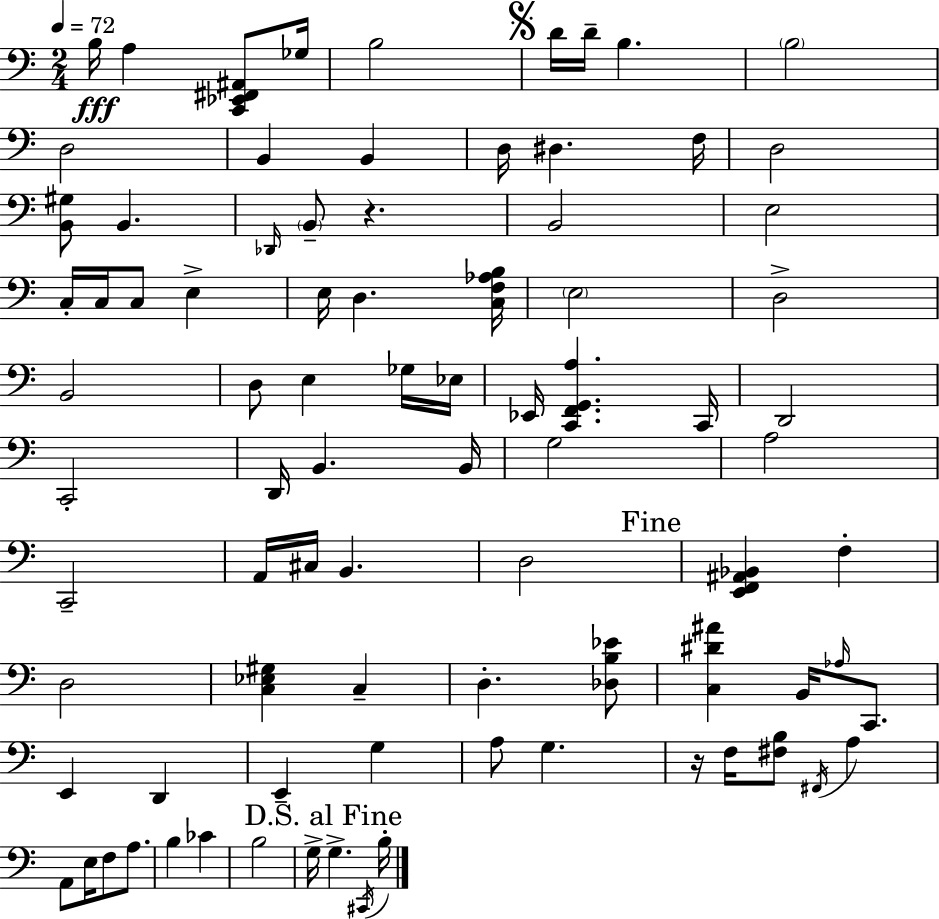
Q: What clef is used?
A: bass